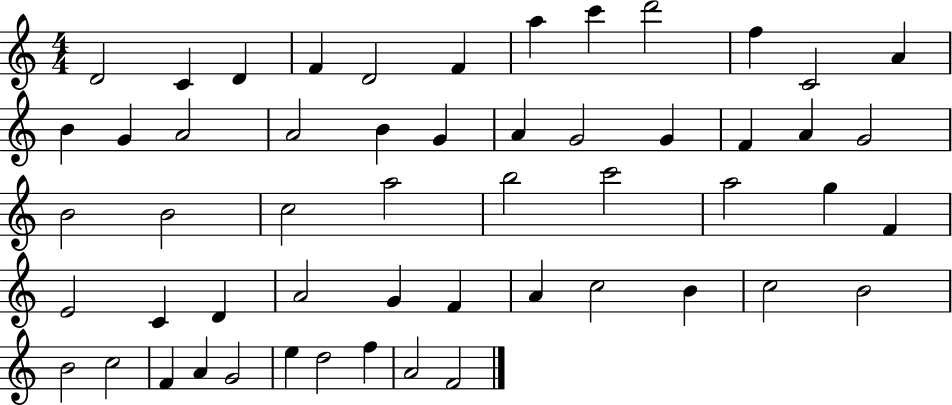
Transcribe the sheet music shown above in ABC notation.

X:1
T:
M:4/4
L:1/8
K:C
D4 C2 D2 | F2 D4 F2 | a2 c'2 d'4 | f2 C4 A2 |
B2 G2 A4 | A4 B2 G2 | A2 G4 G2 | F2 A2 G4 |
B4 B4 | c4 a4 | b4 c'4 | a4 g2 F2 |
E4 C2 D2 | A4 G2 F2 | A2 c4 B2 | c4 B4 |
B4 c4 | F2 A2 G4 | e2 d4 f2 | A4 F4 |]